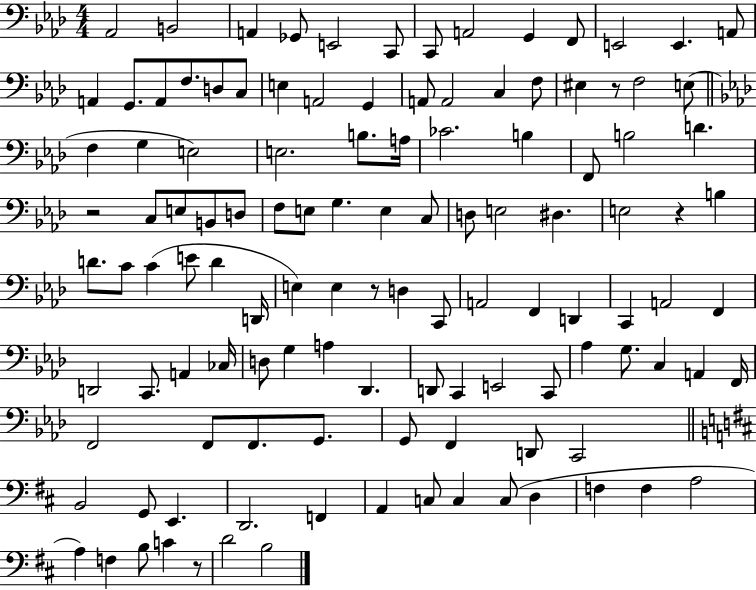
X:1
T:
M:4/4
L:1/8
K:Ab clef=bass
A,,4 =B,,4 | =A,,2 _G,, =E,,4 C,, | C,, =A,,4 G,,2 F,, | =E,,4 =E,,3 =A,, |
=A,,2 G,,3/2 =A,, F,3/2 =D, C, | =E,2 =A,,4 G,,2 | =A,, =A,,4 C,2 F, | ^E,2 z F,4 (=E, ||
K:Fm clef=bass
F,2 G,2 =E,4) | =E,6 =B,3/2 =A,/2 | _C6 =B,2 | F,, =B,4 =D3 |
z4 C, =E, =B,, =D, | F, =E, G,3 =E,2 C, | =D, =E,4 ^D,3 | =E,4 z2 =B,2 |
=D3/2 C (C2 =E =D2 =D,,/2 | =E,2) =E,2 z =D,2 C,, | =A,,4 F,,2 =D,,2 | C,,2 =A,,4 F,,2 |
=D,,4 C,,3/2 =A,,2 _C,/2 | =D, G,2 =A,2 _D,,3 | =D,, C,,2 =E,,4 C,, | A,2 G,3/2 C,2 =A,,2 F,,/2 |
F,,4 F,, F,,3/2 G,,3/2 | G,, F,,2 =D,, C,,4 ||
K:Bm clef=bass
B,,4 G,, E,,3 | D,,6 =F,,2 | A,,2 =C, =C,2 (=C, D,2 | =F,2 =F,2 A,4 |
A,2) =F,2 B, =C2 z | D4 B,4 |]